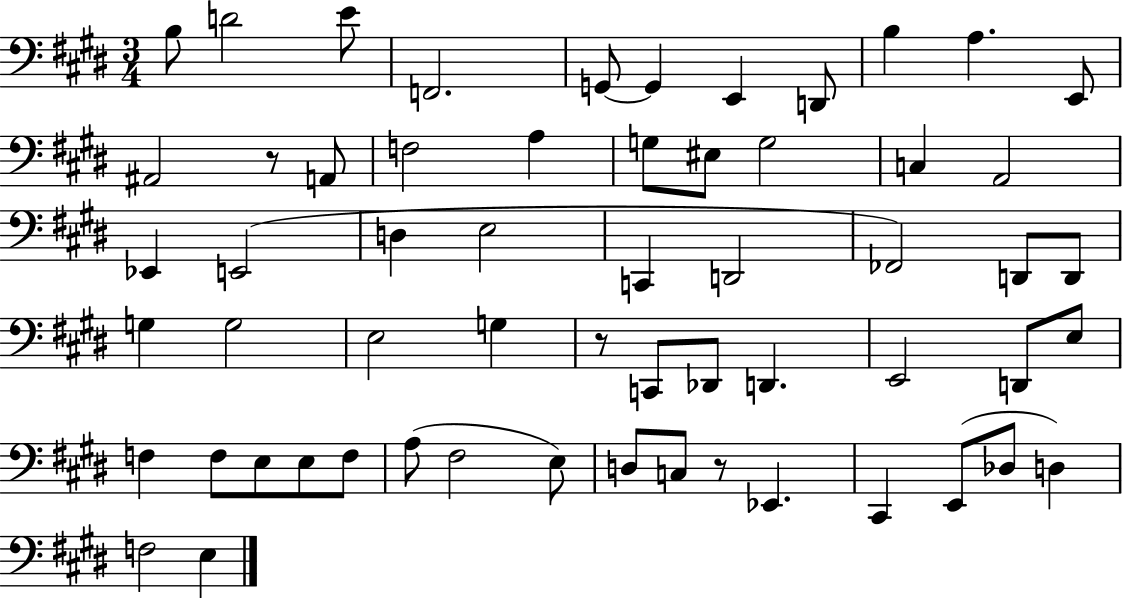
B3/e D4/h E4/e F2/h. G2/e G2/q E2/q D2/e B3/q A3/q. E2/e A#2/h R/e A2/e F3/h A3/q G3/e E#3/e G3/h C3/q A2/h Eb2/q E2/h D3/q E3/h C2/q D2/h Fb2/h D2/e D2/e G3/q G3/h E3/h G3/q R/e C2/e Db2/e D2/q. E2/h D2/e E3/e F3/q F3/e E3/e E3/e F3/e A3/e F#3/h E3/e D3/e C3/e R/e Eb2/q. C#2/q E2/e Db3/e D3/q F3/h E3/q